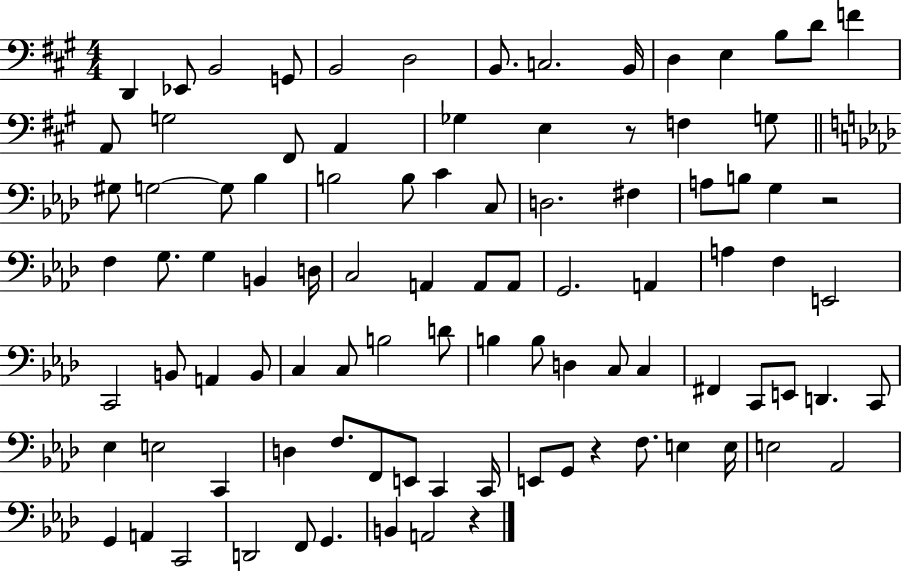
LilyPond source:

{
  \clef bass
  \numericTimeSignature
  \time 4/4
  \key a \major
  d,4 ees,8 b,2 g,8 | b,2 d2 | b,8. c2. b,16 | d4 e4 b8 d'8 f'4 | \break a,8 g2 fis,8 a,4 | ges4 e4 r8 f4 g8 | \bar "||" \break \key aes \major gis8 g2~ g8 bes4 | b2 b8 c'4 c8 | d2. fis4 | a8 b8 g4 r2 | \break f4 g8. g4 b,4 d16 | c2 a,4 a,8 a,8 | g,2. a,4 | a4 f4 e,2 | \break c,2 b,8 a,4 b,8 | c4 c8 b2 d'8 | b4 b8 d4 c8 c4 | fis,4 c,8 e,8 d,4. c,8 | \break ees4 e2 c,4 | d4 f8. f,8 e,8 c,4 c,16 | e,8 g,8 r4 f8. e4 e16 | e2 aes,2 | \break g,4 a,4 c,2 | d,2 f,8 g,4. | b,4 a,2 r4 | \bar "|."
}